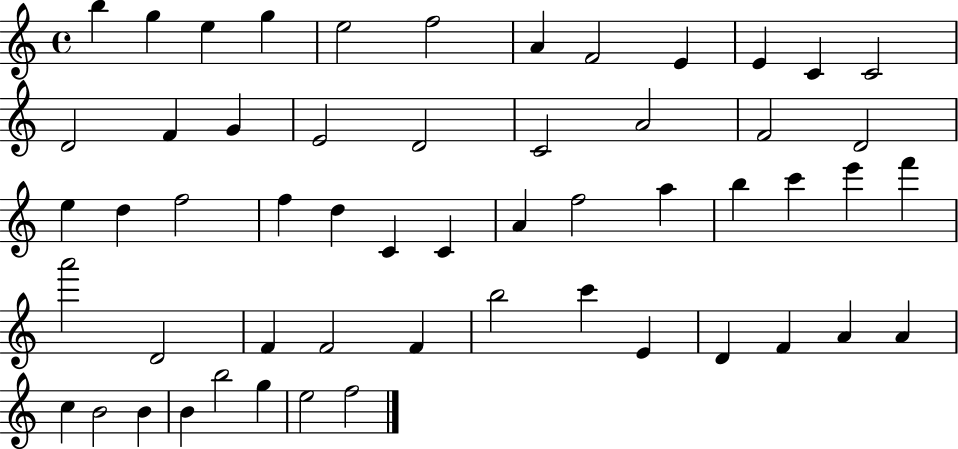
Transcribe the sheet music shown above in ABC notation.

X:1
T:
M:C
L:1/8
K:C
b2 g2 e2 g2 | e4 f4 | A2 F4 E2 | E2 C2 C4 |
D4 F2 G2 | E4 D4 | C4 A4 | F4 D4 |
e2 d2 f4 | f2 d2 C2 C2 | A2 f4 a2 | b2 c'2 e'2 f'2 |
a'4 D4 | F2 F4 F2 | b4 c'2 E2 | D2 F2 A2 A2 |
c2 B4 B2 | B2 b4 g2 | e4 f4 |]